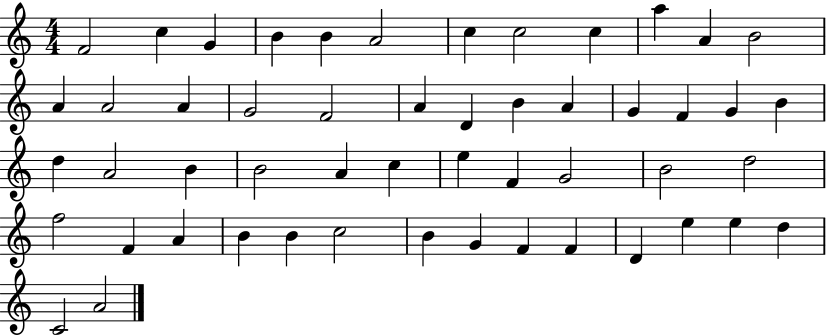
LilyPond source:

{
  \clef treble
  \numericTimeSignature
  \time 4/4
  \key c \major
  f'2 c''4 g'4 | b'4 b'4 a'2 | c''4 c''2 c''4 | a''4 a'4 b'2 | \break a'4 a'2 a'4 | g'2 f'2 | a'4 d'4 b'4 a'4 | g'4 f'4 g'4 b'4 | \break d''4 a'2 b'4 | b'2 a'4 c''4 | e''4 f'4 g'2 | b'2 d''2 | \break f''2 f'4 a'4 | b'4 b'4 c''2 | b'4 g'4 f'4 f'4 | d'4 e''4 e''4 d''4 | \break c'2 a'2 | \bar "|."
}